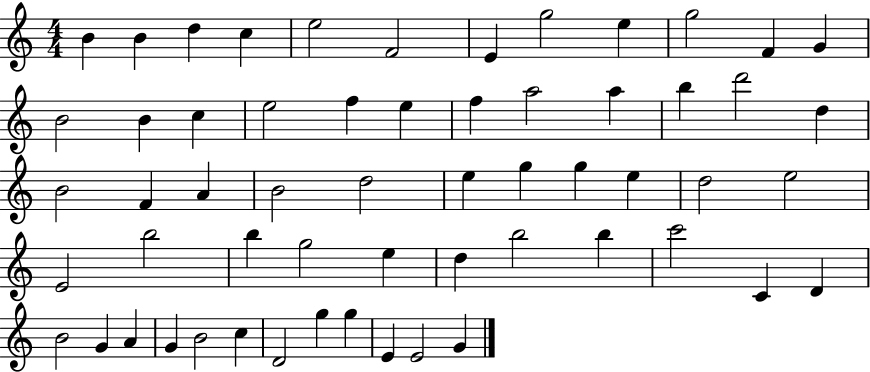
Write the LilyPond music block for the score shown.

{
  \clef treble
  \numericTimeSignature
  \time 4/4
  \key c \major
  b'4 b'4 d''4 c''4 | e''2 f'2 | e'4 g''2 e''4 | g''2 f'4 g'4 | \break b'2 b'4 c''4 | e''2 f''4 e''4 | f''4 a''2 a''4 | b''4 d'''2 d''4 | \break b'2 f'4 a'4 | b'2 d''2 | e''4 g''4 g''4 e''4 | d''2 e''2 | \break e'2 b''2 | b''4 g''2 e''4 | d''4 b''2 b''4 | c'''2 c'4 d'4 | \break b'2 g'4 a'4 | g'4 b'2 c''4 | d'2 g''4 g''4 | e'4 e'2 g'4 | \break \bar "|."
}